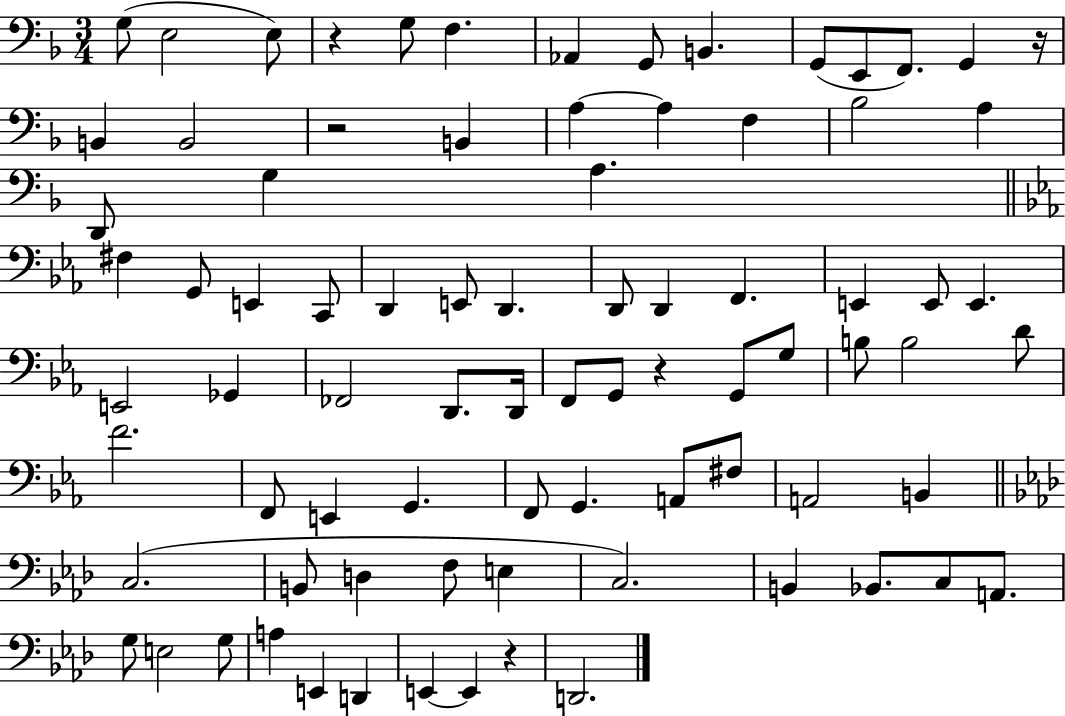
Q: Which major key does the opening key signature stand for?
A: F major